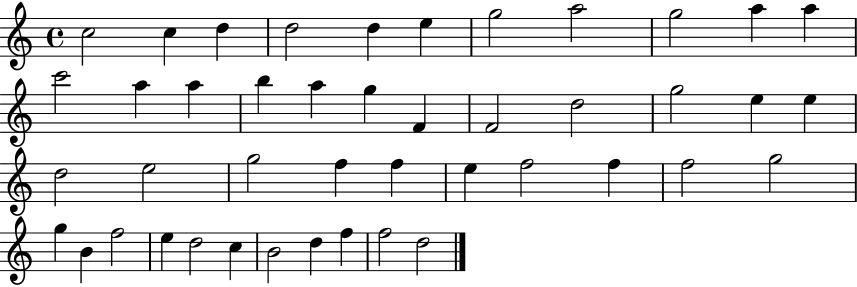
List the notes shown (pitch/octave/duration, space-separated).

C5/h C5/q D5/q D5/h D5/q E5/q G5/h A5/h G5/h A5/q A5/q C6/h A5/q A5/q B5/q A5/q G5/q F4/q F4/h D5/h G5/h E5/q E5/q D5/h E5/h G5/h F5/q F5/q E5/q F5/h F5/q F5/h G5/h G5/q B4/q F5/h E5/q D5/h C5/q B4/h D5/q F5/q F5/h D5/h